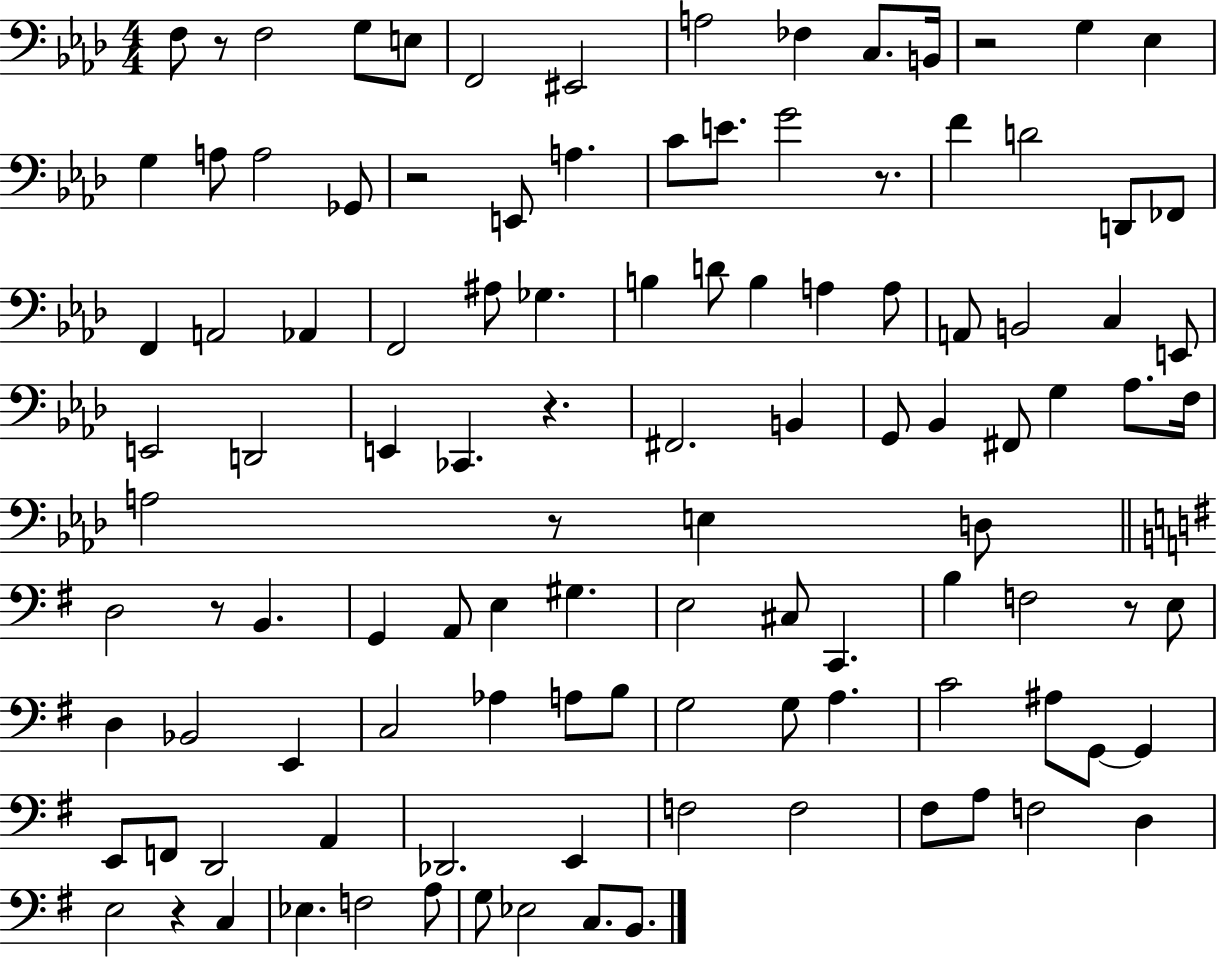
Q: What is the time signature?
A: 4/4